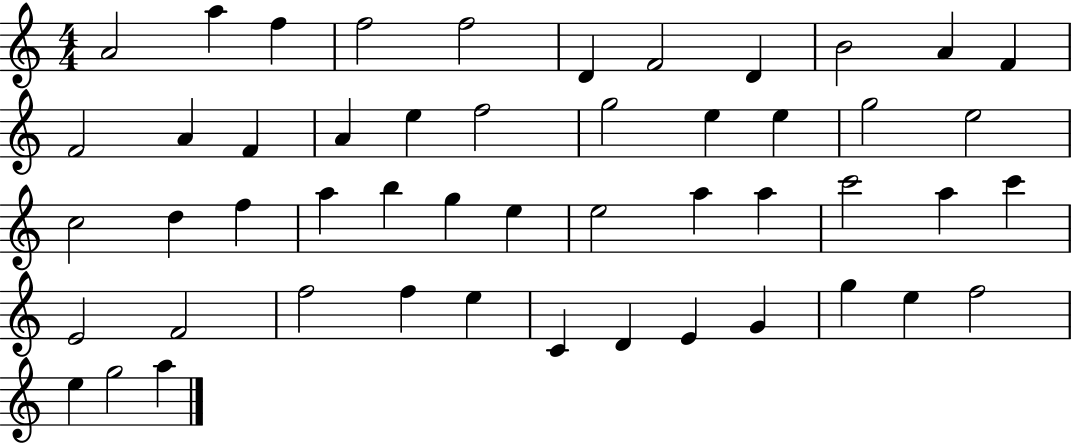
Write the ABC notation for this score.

X:1
T:
M:4/4
L:1/8
K:C
A4 a2 f2 | f4 f4 | D2 F4 D2 | B4 A2 F2 |
F4 A2 F2 | A2 e2 f4 | g4 e2 e2 | g4 e4 |
c4 d2 f2 | a2 b2 g2 e2 | e4 a2 a2 | c'4 a2 c'2 |
E4 F4 | f4 f2 e2 | C2 D2 E2 G2 | g2 e2 f4 |
e2 g4 a2 |]